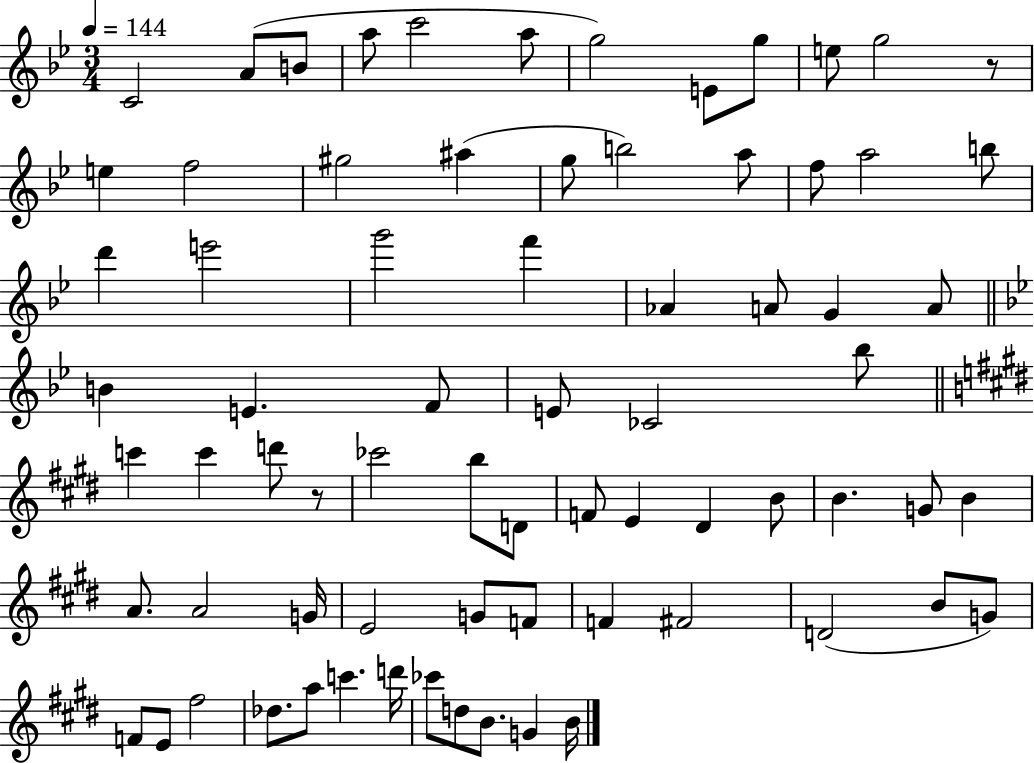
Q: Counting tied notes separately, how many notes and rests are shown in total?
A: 73